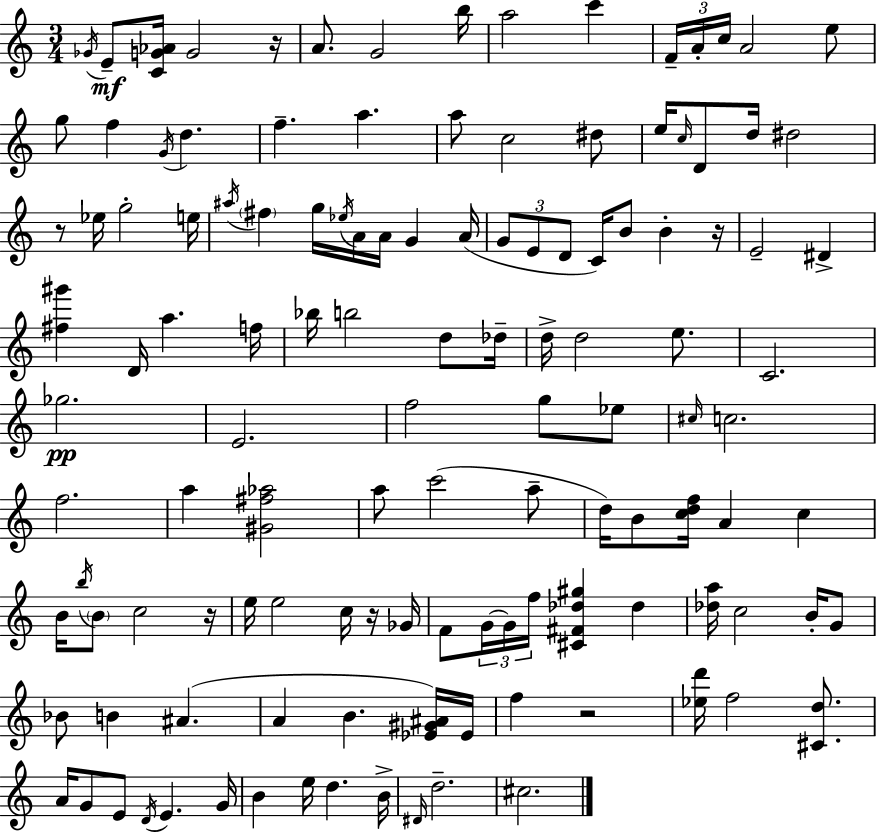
{
  \clef treble
  \numericTimeSignature
  \time 3/4
  \key a \minor
  \acciaccatura { ges'16 }\mf e'8-- <c' g' aes'>16 g'2 r16 | a'8. g'2 b''16 | a''2 c'''4 | \tuplet 3/2 { f'16-- a'16-. c''16 } a'2 e''8 | \break g''8 f''4 \acciaccatura { g'16 } d''4. | f''4.-- a''4. | a''8 c''2 dis''8 | e''16 \grace { c''16 } d'8 d''16 dis''2 | \break r8 ees''16 g''2-. e''16 | \acciaccatura { ais''16 } \parenthesize fis''4 g''16 \acciaccatura { ees''16 } a'16 a'16 g'4 a'16( | \tuplet 3/2 { g'8 e'8 d'8 } c'16) b'8 b'4-. r16 | e'2-- dis'4-> | \break <fis'' gis'''>4 d'16 a''4. f''16 | bes''16 b''2 d''8 des''16-- | d''16-> d''2 e''8. | c'2. | \break ges''2.\pp | e'2. | f''2 g''8 ees''8 | \grace { cis''16 } c''2. | \break f''2. | a''4 <gis' fis'' aes''>2 | a''8 c'''2( a''8-- | d''16) b'8 <c'' d'' f''>16 a'4 c''4 | \break b'16 \acciaccatura { b''16 } \parenthesize b'8 c''2 r16 | e''16 e''2 c''16 r16 ges'16 | f'8 \tuplet 3/2 { g'16~ g'16 f''16 } <cis' fis' des'' gis''>4 des''4 | <des'' a''>16 c''2 b'16-. g'8 | \break bes'8 b'4 ais'4.( | a'4 b'4. <ees' gis' ais'>16) ees'16 | f''4 r2 | <ees'' d'''>16 f''2 <cis' d''>8. | \break a'16 g'8 e'8 \acciaccatura { d'16 } e'4. g'16 | b'4 e''16 d''4. b'16-> | \grace { dis'16 } d''2.-- | cis''2. | \break \bar "|."
}